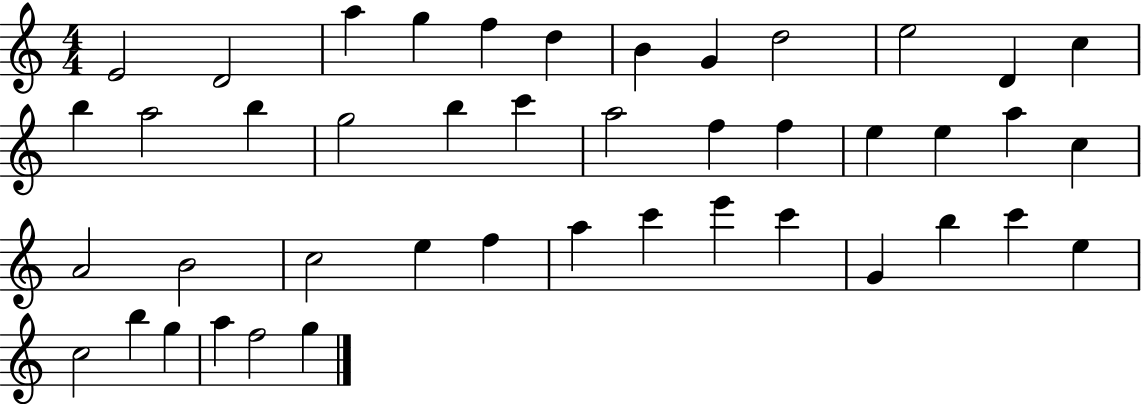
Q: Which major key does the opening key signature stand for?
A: C major